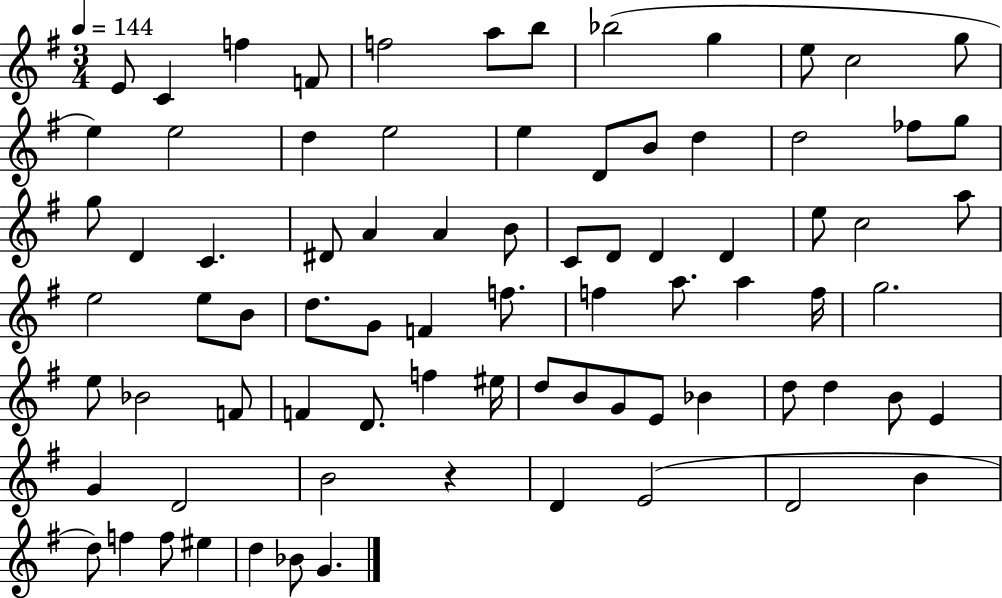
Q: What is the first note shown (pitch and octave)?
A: E4